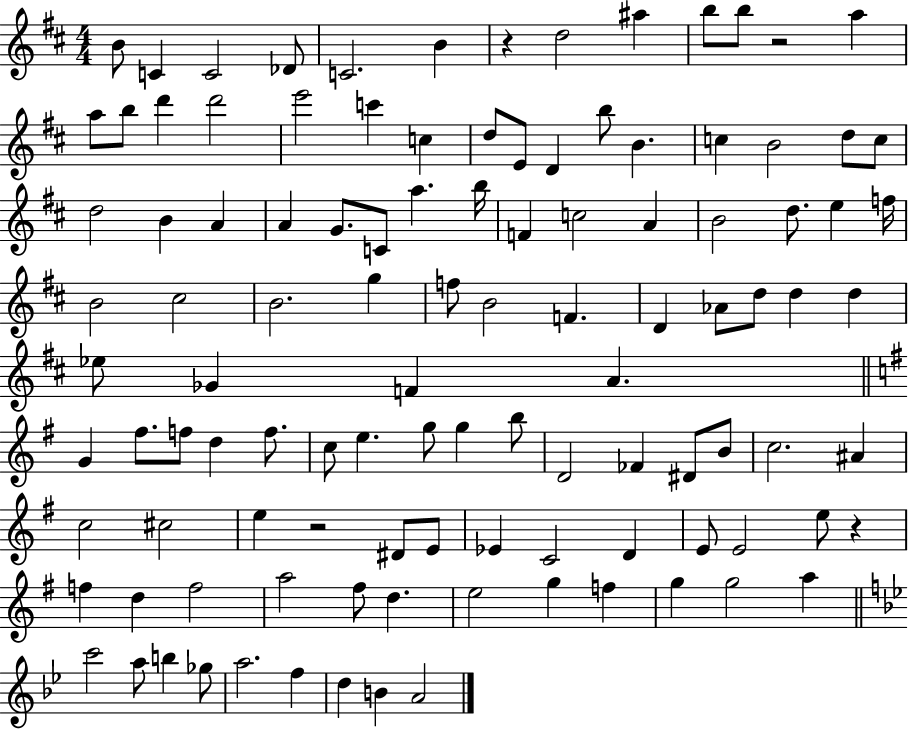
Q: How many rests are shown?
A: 4